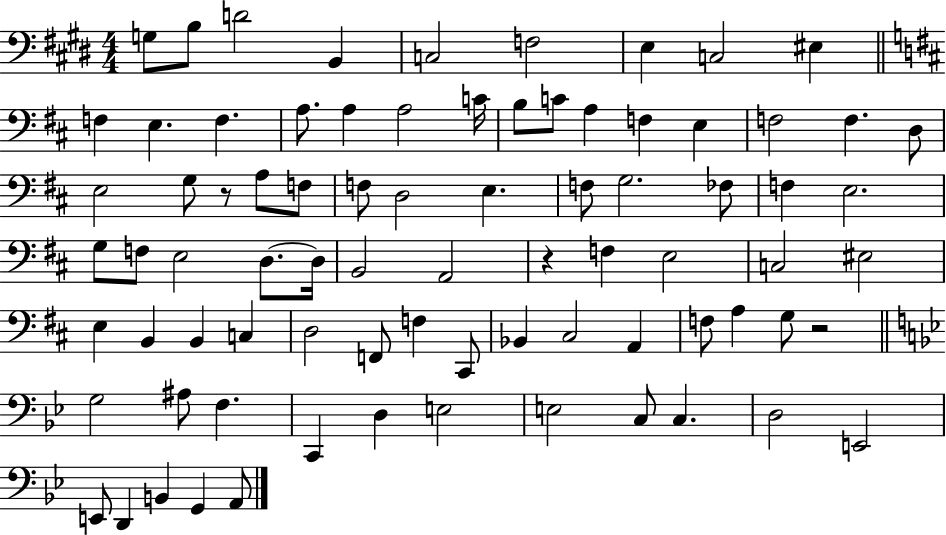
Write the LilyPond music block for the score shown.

{
  \clef bass
  \numericTimeSignature
  \time 4/4
  \key e \major
  g8 b8 d'2 b,4 | c2 f2 | e4 c2 eis4 | \bar "||" \break \key d \major f4 e4. f4. | a8. a4 a2 c'16 | b8 c'8 a4 f4 e4 | f2 f4. d8 | \break e2 g8 r8 a8 f8 | f8 d2 e4. | f8 g2. fes8 | f4 e2. | \break g8 f8 e2 d8.~ d16 | b,2 a,2 | r4 f4 e2 | c2 eis2 | \break e4 b,4 b,4 c4 | d2 f,8 f4 cis,8 | bes,4 cis2 a,4 | f8 a4 g8 r2 | \break \bar "||" \break \key bes \major g2 ais8 f4. | c,4 d4 e2 | e2 c8 c4. | d2 e,2 | \break e,8 d,4 b,4 g,4 a,8 | \bar "|."
}